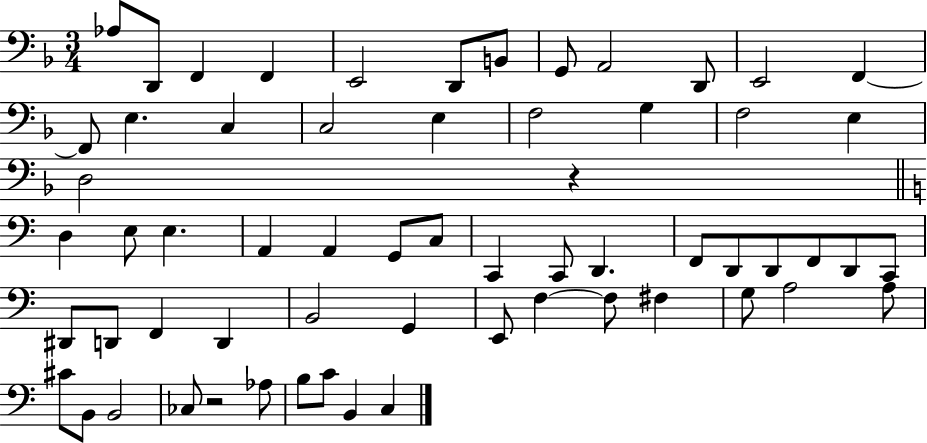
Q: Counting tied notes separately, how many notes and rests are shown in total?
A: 62